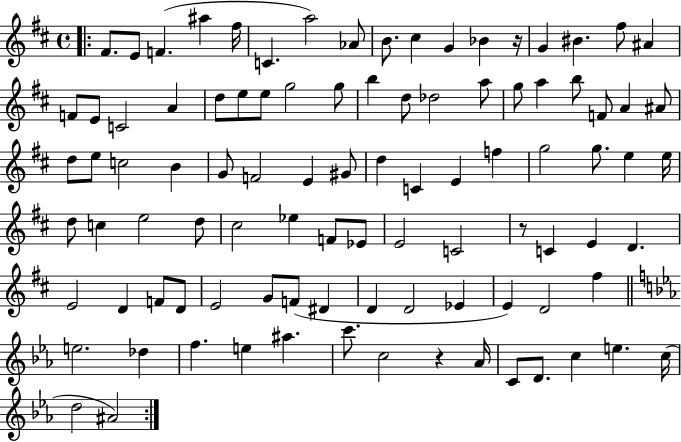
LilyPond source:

{
  \clef treble
  \time 4/4
  \defaultTimeSignature
  \key d \major
  \repeat volta 2 { \bar ".|:" fis'8. e'8 f'4.( ais''4 fis''16 | c'4. a''2) aes'8 | b'8. cis''4 g'4 bes'4 r16 | g'4 bis'4. fis''8 ais'4 | \break f'8 e'8 c'2 a'4 | d''8 e''8 e''8 g''2 g''8 | b''4 d''8 des''2 a''8 | g''8 a''4 b''8 f'8 a'4 ais'8 | \break d''8 e''8 c''2 b'4 | g'8 f'2 e'4 gis'8 | d''4 c'4 e'4 f''4 | g''2 g''8. e''4 e''16 | \break d''8 c''4 e''2 d''8 | cis''2 ees''4 f'8 ees'8 | e'2 c'2 | r8 c'4 e'4 d'4. | \break e'2 d'4 f'8 d'8 | e'2 g'8 f'8( dis'4 | d'4 d'2 ees'4 | e'4) d'2 fis''4 | \break \bar "||" \break \key ees \major e''2. des''4 | f''4. e''4 ais''4. | c'''8. c''2 r4 aes'16 | c'8 d'8. c''4 e''4. c''16( | \break d''2 ais'2) | }
}